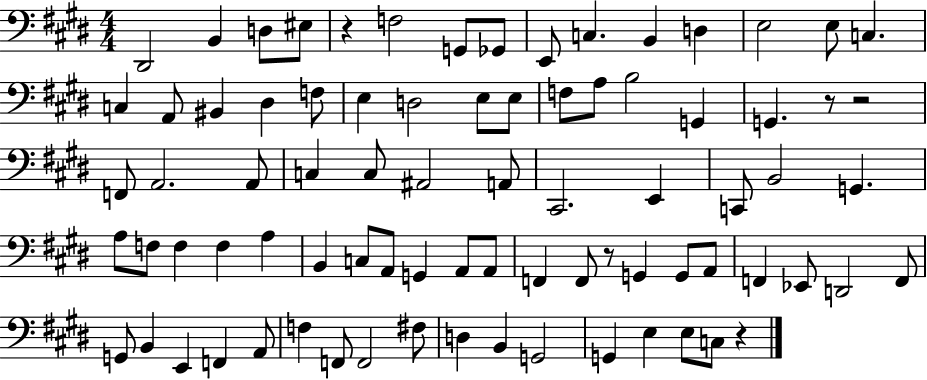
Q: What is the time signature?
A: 4/4